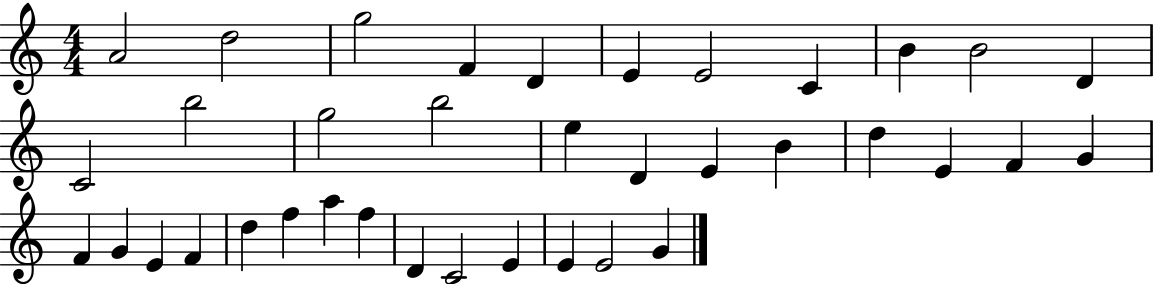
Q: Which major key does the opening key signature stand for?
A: C major